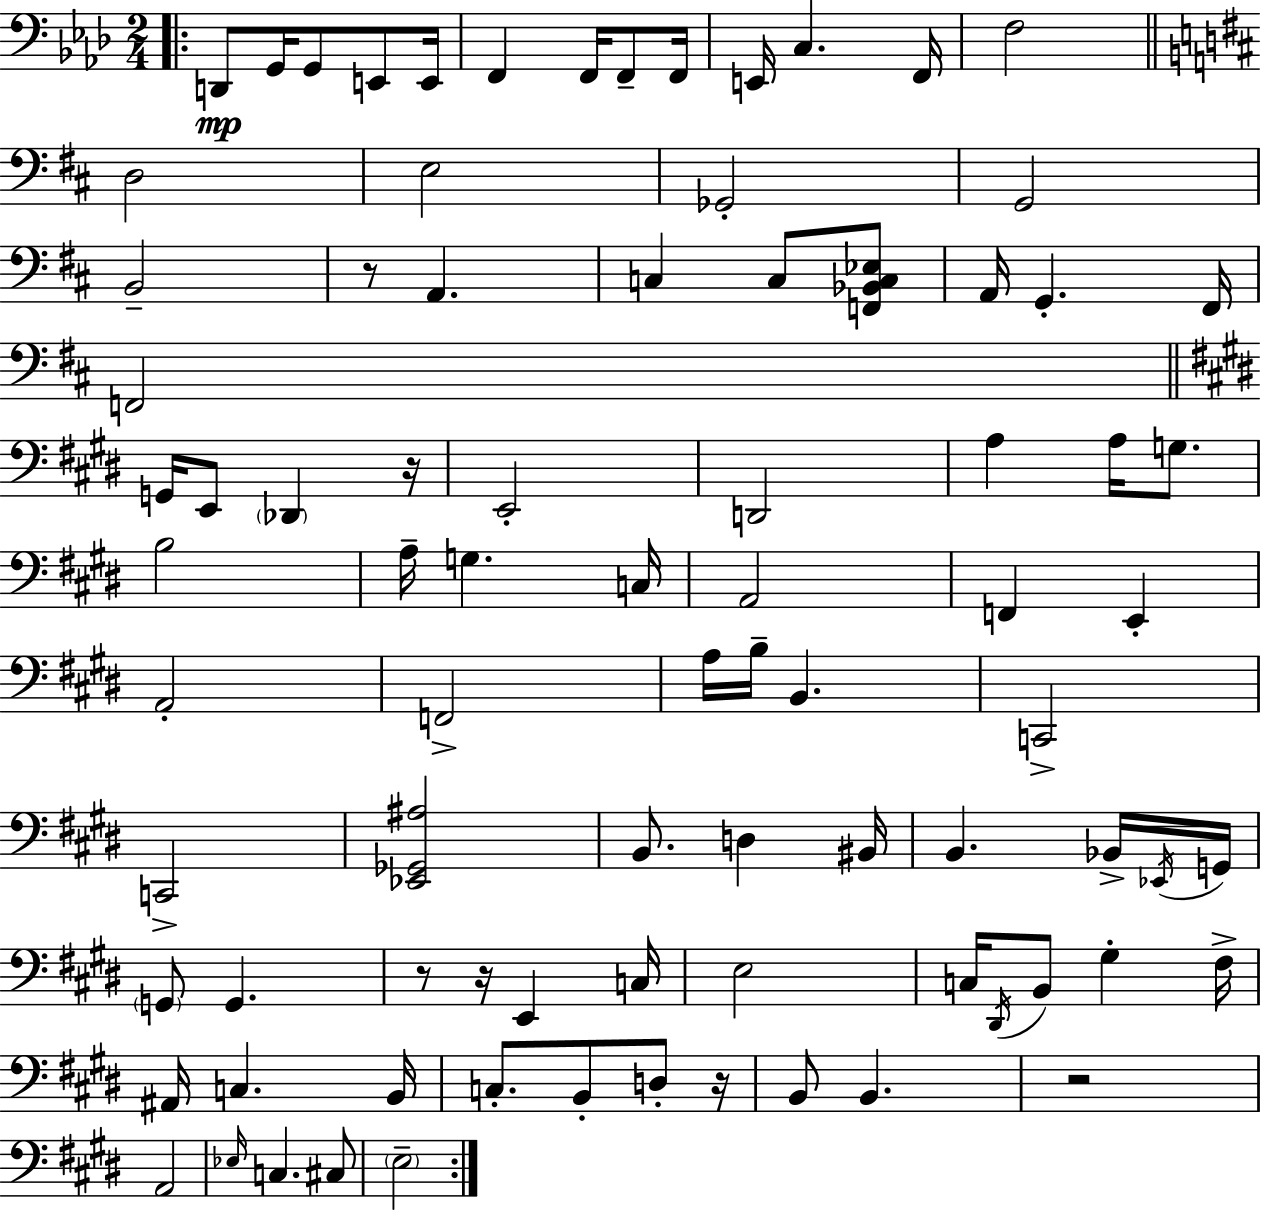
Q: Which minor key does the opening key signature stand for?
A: F minor